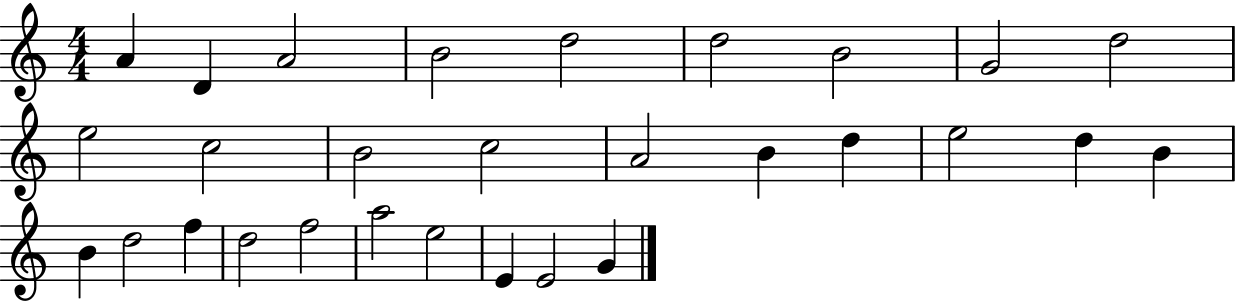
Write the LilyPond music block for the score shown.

{
  \clef treble
  \numericTimeSignature
  \time 4/4
  \key c \major
  a'4 d'4 a'2 | b'2 d''2 | d''2 b'2 | g'2 d''2 | \break e''2 c''2 | b'2 c''2 | a'2 b'4 d''4 | e''2 d''4 b'4 | \break b'4 d''2 f''4 | d''2 f''2 | a''2 e''2 | e'4 e'2 g'4 | \break \bar "|."
}